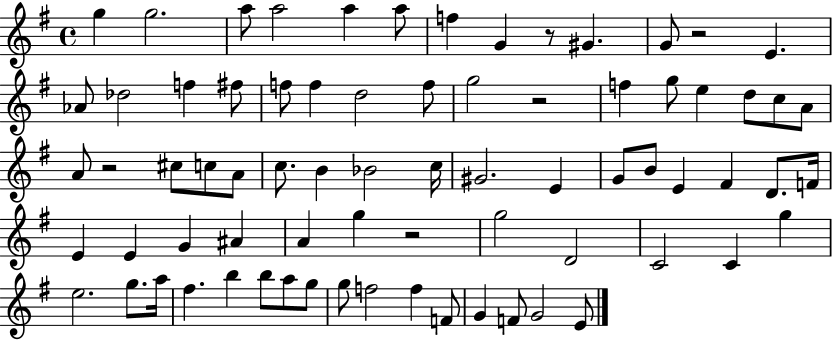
X:1
T:
M:C
L:1/8
K:G
g2 g6 | a a4 a2 a | =f2 G2 z ^G3 | G z4 E3 |
_A _d4 =f2 ^f | =f =f2 d4 =f | g4 z4 | =f2 g e2 d c A |
A z4 ^c =c A | c3/2 B2 _B4 c/2 | ^G6 E2 | G B E2 F2 D3/2 =F/2 |
E2 E2 G2 ^A2 | A2 g2 z4 | g4 D4 | C4 C2 g2 |
e6 g3/2 a/2 | f3 b2 b a g | g =f4 =f2 =F | G2 =F G4 E |]